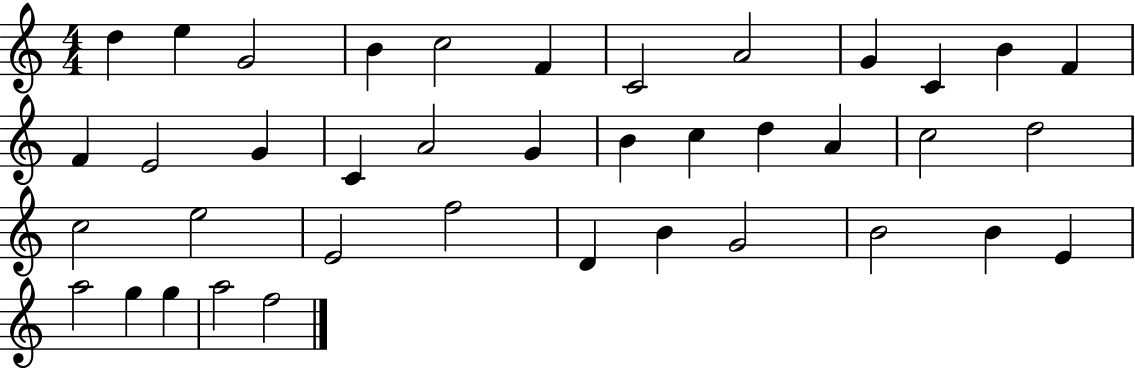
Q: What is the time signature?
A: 4/4